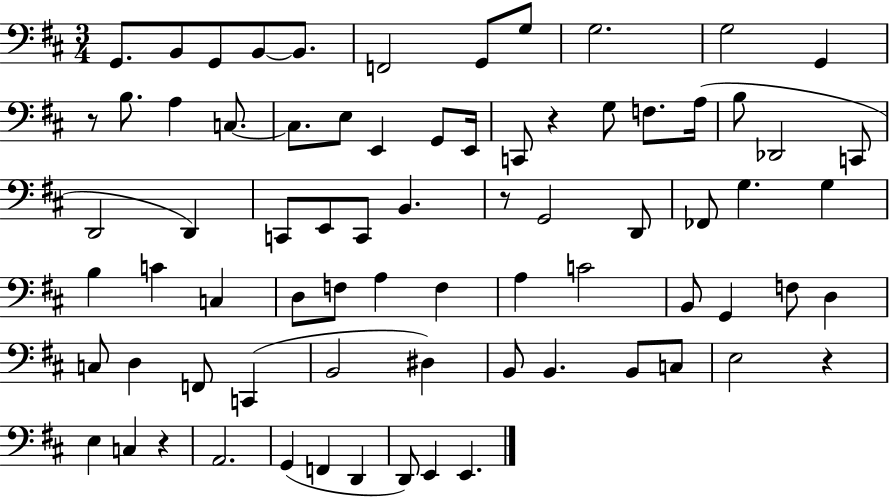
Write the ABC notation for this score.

X:1
T:
M:3/4
L:1/8
K:D clef=bass
G,,3/2 B,, G,, B,,- B,,3/2 | =F,,4 G,, G, | G,6 | G,4 G,,2 |
z B,3/2 A,2 =C,3/2- | =C,3/2 E, E,,2 G,, E,,/2 | =C,, z2 G, =F,3/2 (A,/2 | B, _D,,4 =C,, |
D,,4 D,,2) | =C,, E,, =C,, B,,3 | z G,,4 D,, | _F,, G,3 G,2 |
B,2 =C2 =C,2 | D, =F, A,2 =F,2 | A,2 =C4 | B,, G,,2 =F, D,2 |
=C, D,2 =F,, (=C,,2 | B,,4 ^D,2) | B,, B,,3 B,, =C, | E,4 z2 |
E,2 =C,2 z2 | A,,6 | (G,,2 =F,,2 D,,2 | D,,) E,,2 E,,3 |]